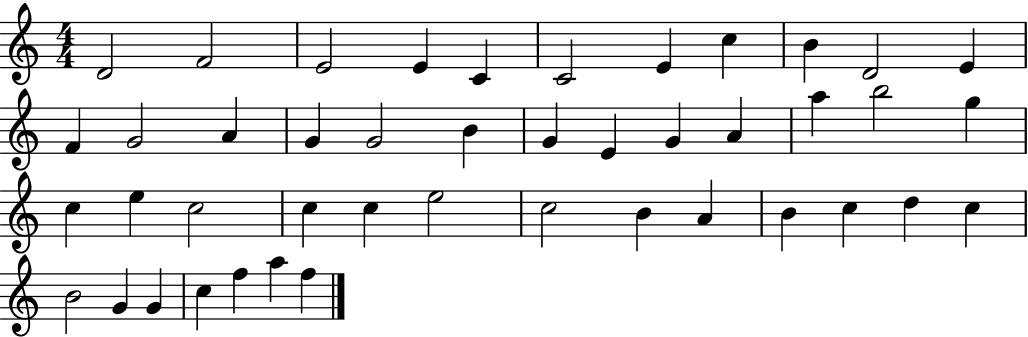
D4/h F4/h E4/h E4/q C4/q C4/h E4/q C5/q B4/q D4/h E4/q F4/q G4/h A4/q G4/q G4/h B4/q G4/q E4/q G4/q A4/q A5/q B5/h G5/q C5/q E5/q C5/h C5/q C5/q E5/h C5/h B4/q A4/q B4/q C5/q D5/q C5/q B4/h G4/q G4/q C5/q F5/q A5/q F5/q